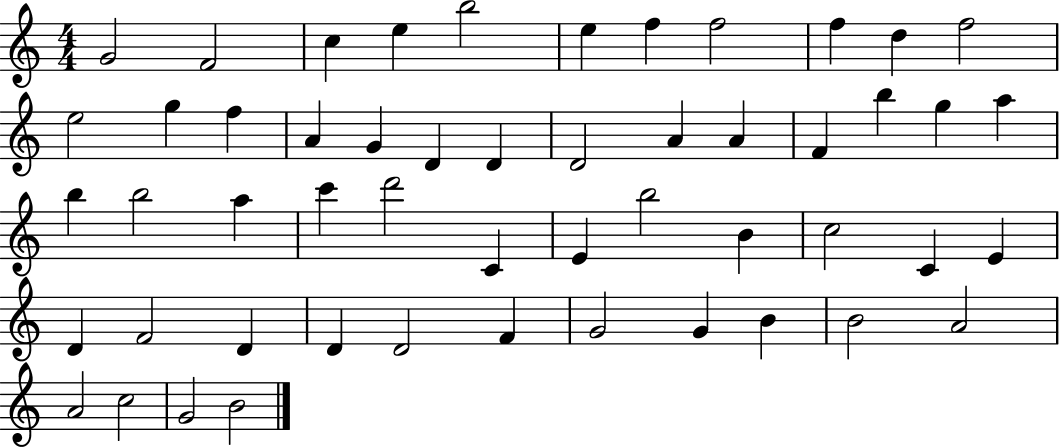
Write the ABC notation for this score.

X:1
T:
M:4/4
L:1/8
K:C
G4 F4 | c2 e2 b4 | e2 f2 f4 | f2 d2 f4 |
e4 g2 f2 | A2 G2 D2 D2 | D4 A2 A2 | F2 b2 g2 a2 |
b2 b4 a2 | c'2 d'4 C2 | E2 b4 B2 | c4 C2 E2 |
D2 F4 D2 | D2 D4 F2 | G4 G2 B2 | B4 A4 |
A4 c4 | G4 B4 |]